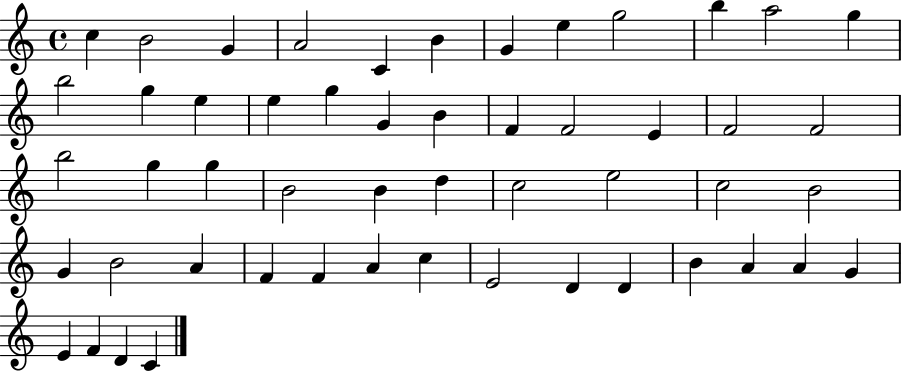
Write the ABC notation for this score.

X:1
T:
M:C
L:1/8
K:C
c2 B4 G2 | A4 C2 B2 | G2 e2 g4 | b2 a4 g2 |
b4 g2 e2 | e2 g2 G2 B2 | F2 F4 E2 | F4 F4 |
b4 g2 g2 | B4 B2 d2 | c4 e4 | c4 B4 |
G2 B4 A2 | F2 F2 A2 c2 | E4 D2 D2 | B2 A2 A2 G2 |
E2 F2 D2 C2 |]